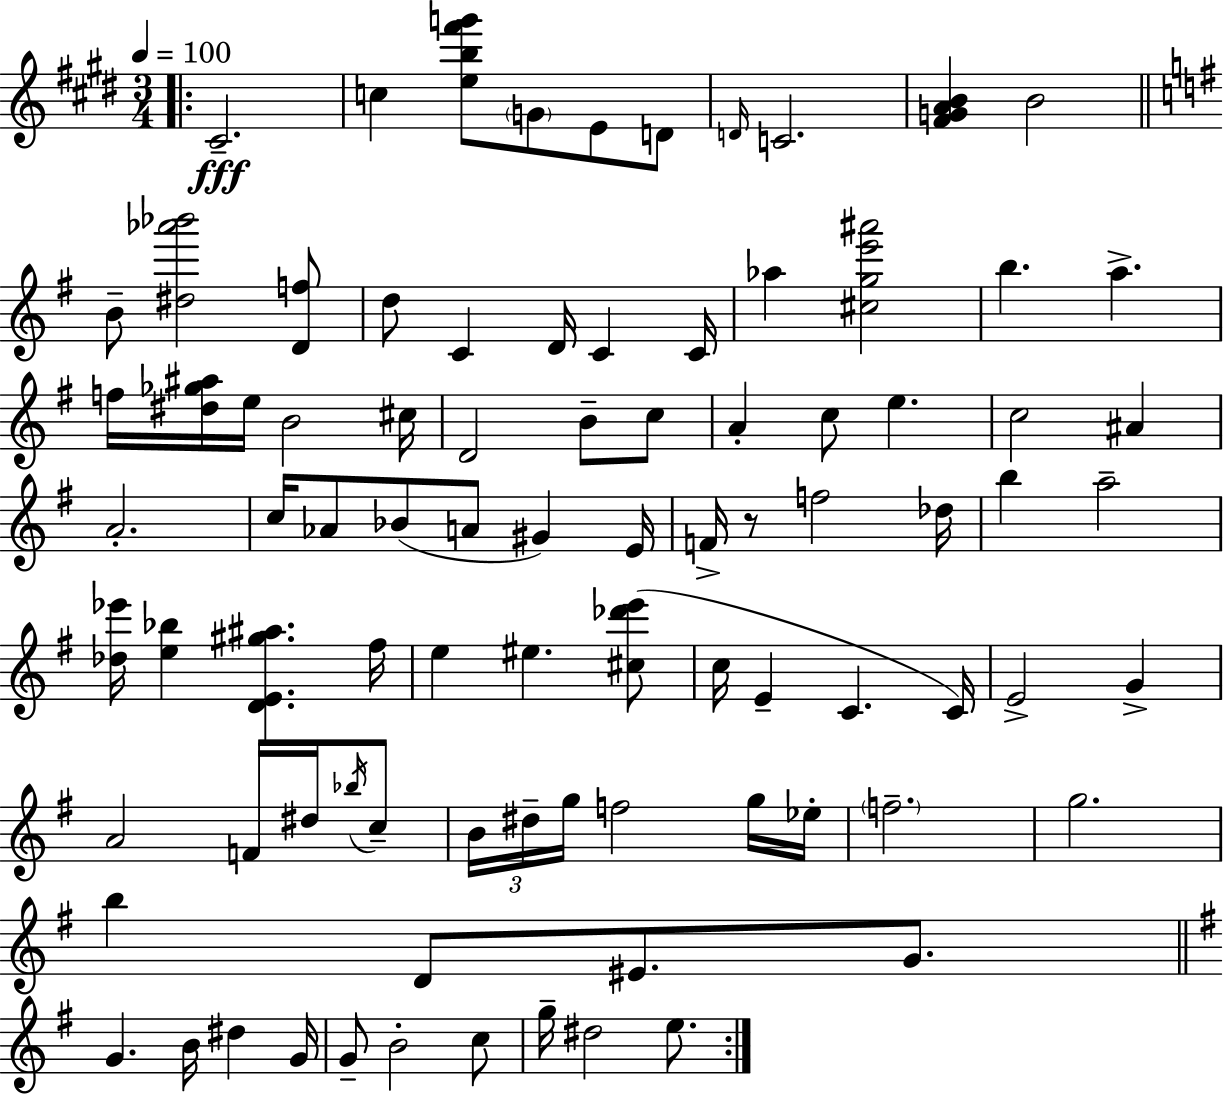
C#4/h. C5/q [E5,B5,F#6,G6]/e G4/e E4/e D4/e {D4/s} C4/h. [F#4,G4,A4,B4]/q B4/h B4/e [D#5,Ab6,Bb6]/h [D4,F5]/e D5/e C4/q D4/s C4/q C4/s Ab5/q [C#5,G5,E6,A#6]/h B5/q. A5/q. F5/s [D#5,Gb5,A#5]/s E5/s B4/h C#5/s D4/h B4/e C5/e A4/q C5/e E5/q. C5/h A#4/q A4/h. C5/s Ab4/e Bb4/e A4/e G#4/q E4/s F4/s R/e F5/h Db5/s B5/q A5/h [Db5,Eb6]/s [E5,Bb5]/q [D4,E4,G#5,A#5]/q. F#5/s E5/q E#5/q. [C#5,Db6,E6]/e C5/s E4/q C4/q. C4/s E4/h G4/q A4/h F4/s D#5/s {Bb5/s} C5/e 3(B4/s D#5/s G5/s) F5/h G5/s Eb5/s F5/h. G5/h. B5/q D4/e E#4/e. G4/e. G4/q. B4/s D#5/q G4/s G4/e B4/h C5/e G5/s D#5/h E5/e.